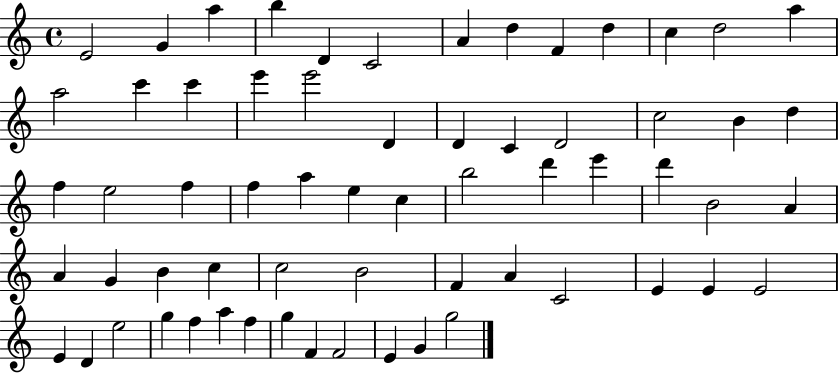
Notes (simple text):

E4/h G4/q A5/q B5/q D4/q C4/h A4/q D5/q F4/q D5/q C5/q D5/h A5/q A5/h C6/q C6/q E6/q E6/h D4/q D4/q C4/q D4/h C5/h B4/q D5/q F5/q E5/h F5/q F5/q A5/q E5/q C5/q B5/h D6/q E6/q D6/q B4/h A4/q A4/q G4/q B4/q C5/q C5/h B4/h F4/q A4/q C4/h E4/q E4/q E4/h E4/q D4/q E5/h G5/q F5/q A5/q F5/q G5/q F4/q F4/h E4/q G4/q G5/h